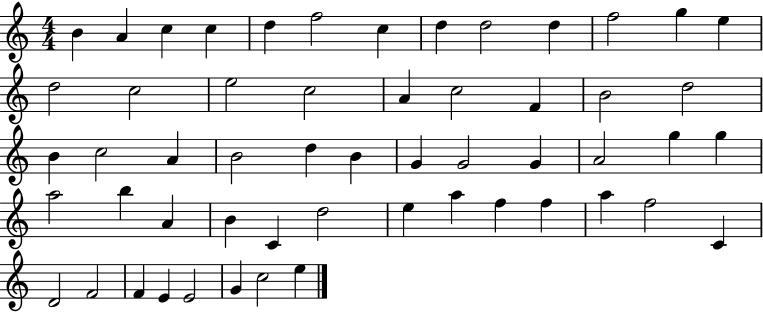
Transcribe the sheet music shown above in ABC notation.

X:1
T:
M:4/4
L:1/8
K:C
B2 A2 c2 c2 | d2 f4 c2 | d2 d4 d2 | f4 g2 e2 |
d4 c4 | e4 c4 | A2 c4 F2 | B4 d4 |
B2 c4 A2 | B4 d2 B2 | G2 G4 G2 | A4 g2 g2 |
a4 b2 A2 | B2 C2 d4 | e2 a2 f2 f2 | a2 f4 C2 |
D4 F4 | F2 E2 E4 | G2 c4 e2 |]